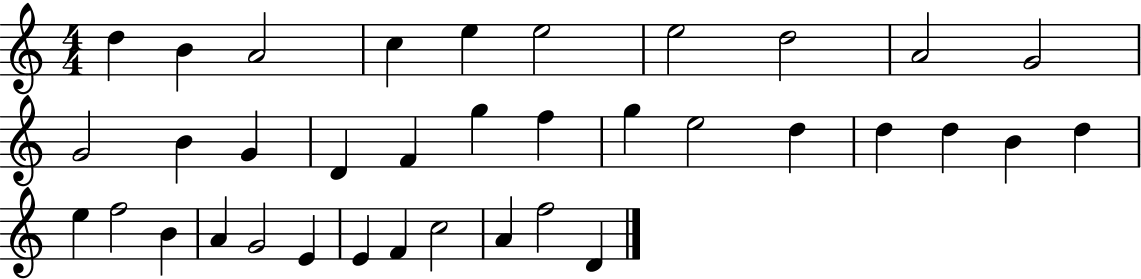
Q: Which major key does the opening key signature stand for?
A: C major